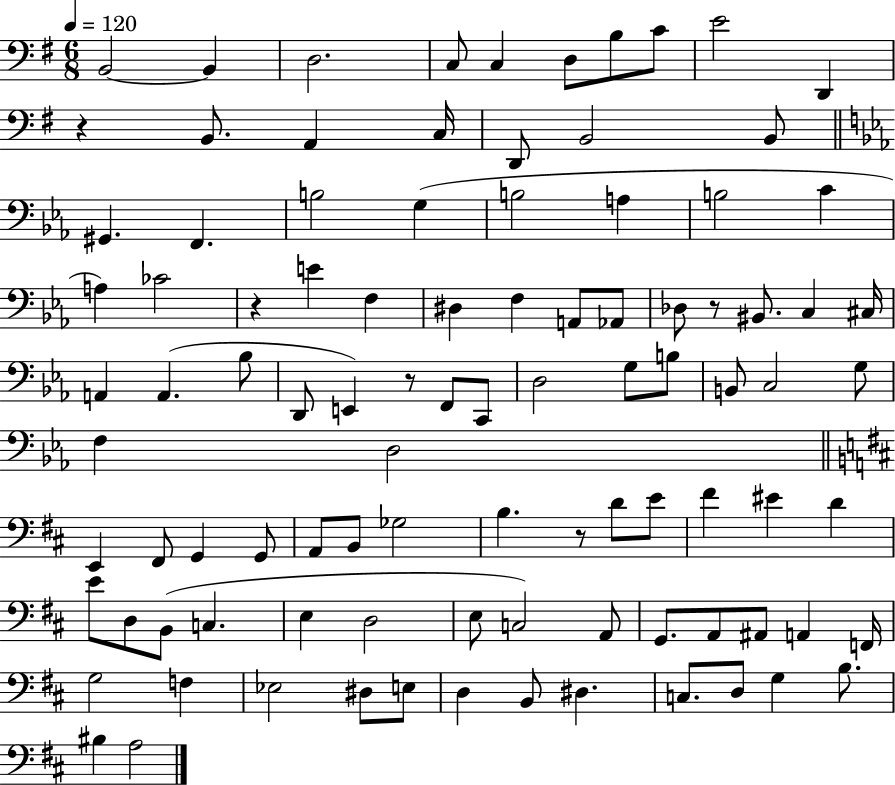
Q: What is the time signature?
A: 6/8